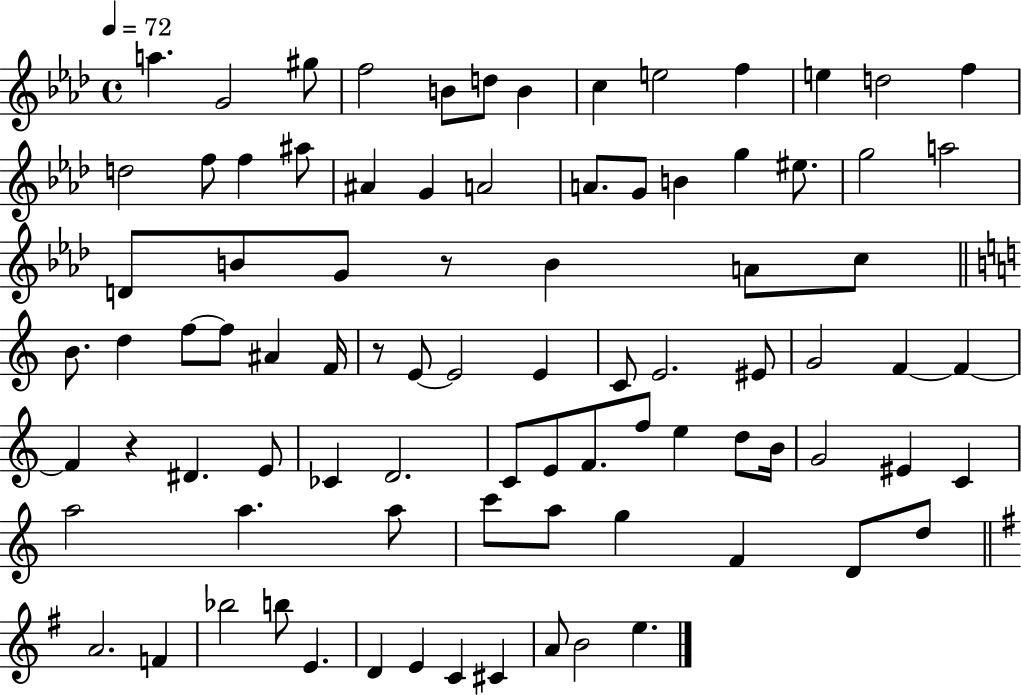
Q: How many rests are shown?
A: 3